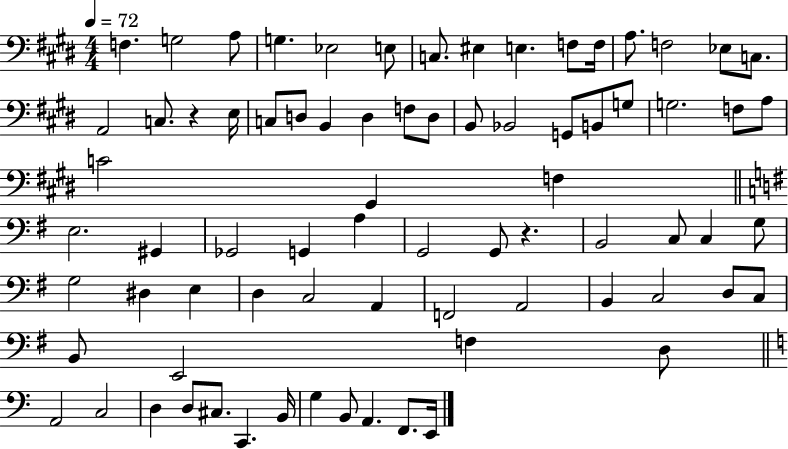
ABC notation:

X:1
T:
M:4/4
L:1/8
Q:1/4=72
K:E clef=bass
=F,3 =G,4 A, | =G,3 _E,4 =E, | =C,3/2 ^E,2 =E,3 =F, =F,/2 | A,3/2 =F,4 _E, =C,3/2 |
A,,4 =C,3/2 z2 E,/2 | =C, =D, B,,2 =D,2 =F, =D, | B,, _B,,4 =G,, =B,, =G, | =G,6 =F, A, |
=C4 G,,2 =F,2 ||
K:Em clef=bass
E,6 ^G,,2 | _G,,4 =G,,2 A,2 | G,,4 G,, z3 | B,,4 C, C,2 G, |
G,4 ^D,2 E,2 | D,2 C,4 A,,2 | =F,,4 A,,4 | B,,2 C,4 D, C, |
B,, E,,4 =F,2 D, ||
K:Am clef=bass
A,,4 C,4 | D,2 D, ^C,3/2 =C,,3 B,,/2 | G,2 B,, A,,3 F,,3/2 E,,/2 |]